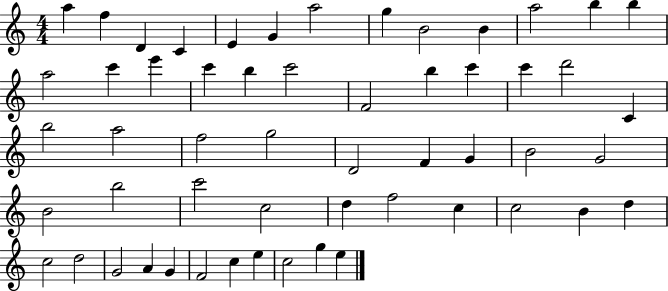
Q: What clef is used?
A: treble